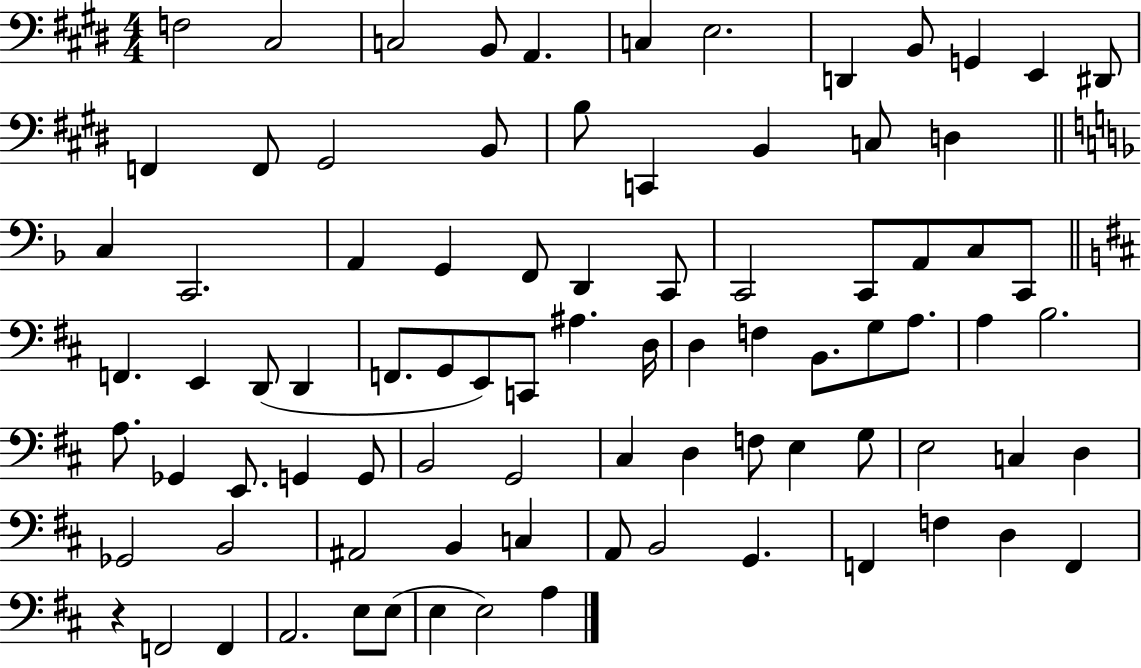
{
  \clef bass
  \numericTimeSignature
  \time 4/4
  \key e \major
  f2 cis2 | c2 b,8 a,4. | c4 e2. | d,4 b,8 g,4 e,4 dis,8 | \break f,4 f,8 gis,2 b,8 | b8 c,4 b,4 c8 d4 | \bar "||" \break \key d \minor c4 c,2. | a,4 g,4 f,8 d,4 c,8 | c,2 c,8 a,8 c8 c,8 | \bar "||" \break \key d \major f,4. e,4 d,8( d,4 | f,8. g,8 e,8) c,8 ais4. d16 | d4 f4 b,8. g8 a8. | a4 b2. | \break a8. ges,4 e,8. g,4 g,8 | b,2 g,2 | cis4 d4 f8 e4 g8 | e2 c4 d4 | \break ges,2 b,2 | ais,2 b,4 c4 | a,8 b,2 g,4. | f,4 f4 d4 f,4 | \break r4 f,2 f,4 | a,2. e8 e8( | e4 e2) a4 | \bar "|."
}